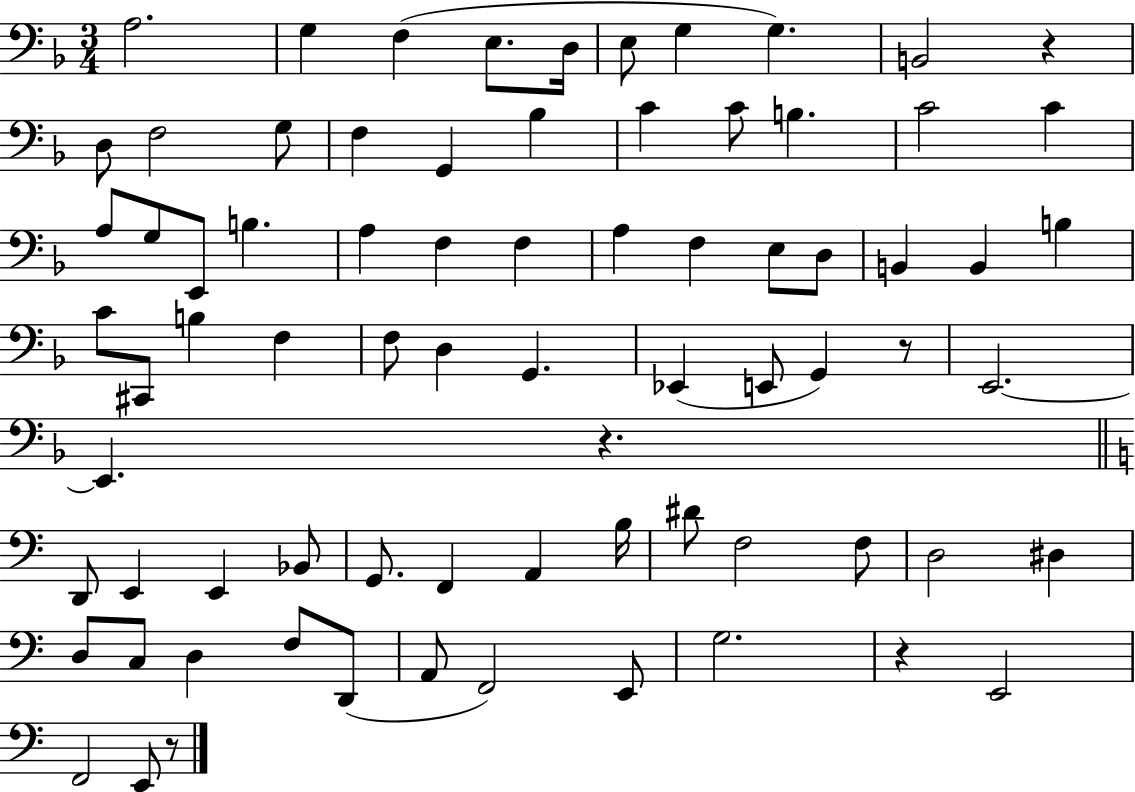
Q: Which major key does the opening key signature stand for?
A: F major